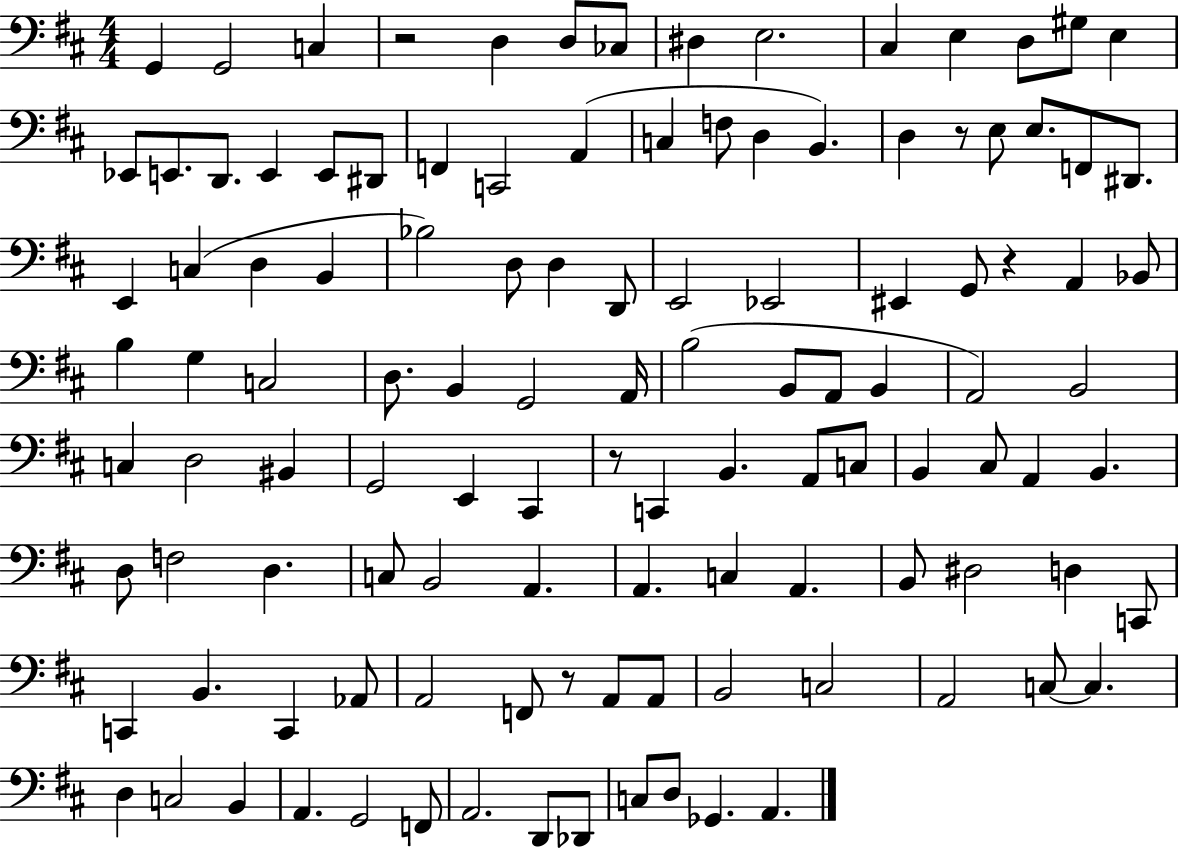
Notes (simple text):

G2/q G2/h C3/q R/h D3/q D3/e Cb3/e D#3/q E3/h. C#3/q E3/q D3/e G#3/e E3/q Eb2/e E2/e. D2/e. E2/q E2/e D#2/e F2/q C2/h A2/q C3/q F3/e D3/q B2/q. D3/q R/e E3/e E3/e. F2/e D#2/e. E2/q C3/q D3/q B2/q Bb3/h D3/e D3/q D2/e E2/h Eb2/h E#2/q G2/e R/q A2/q Bb2/e B3/q G3/q C3/h D3/e. B2/q G2/h A2/s B3/h B2/e A2/e B2/q A2/h B2/h C3/q D3/h B#2/q G2/h E2/q C#2/q R/e C2/q B2/q. A2/e C3/e B2/q C#3/e A2/q B2/q. D3/e F3/h D3/q. C3/e B2/h A2/q. A2/q. C3/q A2/q. B2/e D#3/h D3/q C2/e C2/q B2/q. C2/q Ab2/e A2/h F2/e R/e A2/e A2/e B2/h C3/h A2/h C3/e C3/q. D3/q C3/h B2/q A2/q. G2/h F2/e A2/h. D2/e Db2/e C3/e D3/e Gb2/q. A2/q.